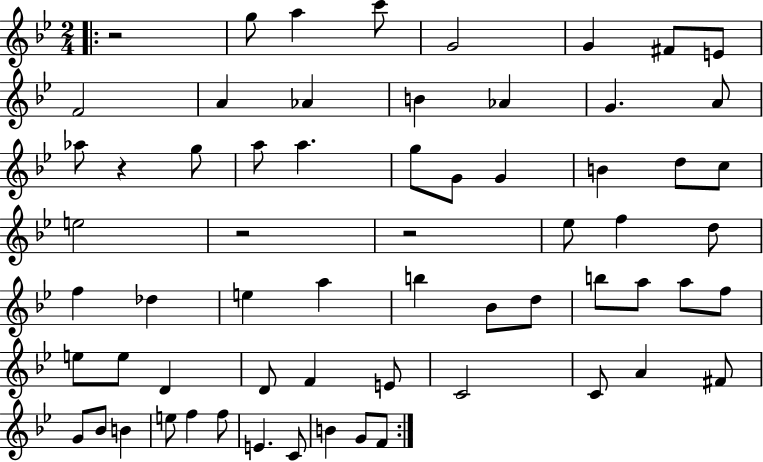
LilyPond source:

{
  \clef treble
  \numericTimeSignature
  \time 2/4
  \key bes \major
  \repeat volta 2 { \bar ".|:" r2 | g''8 a''4 c'''8 | g'2 | g'4 fis'8 e'8 | \break f'2 | a'4 aes'4 | b'4 aes'4 | g'4. a'8 | \break aes''8 r4 g''8 | a''8 a''4. | g''8 g'8 g'4 | b'4 d''8 c''8 | \break e''2 | r2 | r2 | ees''8 f''4 d''8 | \break f''4 des''4 | e''4 a''4 | b''4 bes'8 d''8 | b''8 a''8 a''8 f''8 | \break e''8 e''8 d'4 | d'8 f'4 e'8 | c'2 | c'8 a'4 fis'8 | \break g'8 bes'8 b'4 | e''8 f''4 f''8 | e'4. c'8 | b'4 g'8 f'8 | \break }
}